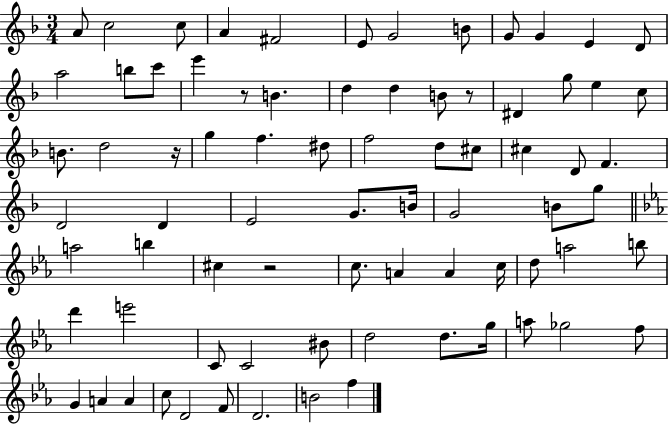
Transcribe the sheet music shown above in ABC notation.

X:1
T:
M:3/4
L:1/8
K:F
A c4 c | A2 ^F4 | E G4 =B | G G2 E2 D |
a4 =b c' | e'2 z =B3 | d2 d2 =B z | ^D2 g e2 c |
=B3/2 d4 z/2 | g2 f3 ^d | f4 d ^c | ^c2 D F3 |
D4 D2 | E4 G3/2 =B/2 | G4 =B g ||
K:Eb
=a4 =b2 | ^c2 z4 | c3/2 =A2 =A2 c/2 | d =a4 =b |
d'2 =e'4 | C C4 ^B | d4 d3/2 g/2 | =a _g4 f |
G2 =A2 =A2 | c D4 F | D6 | =B4 f2 |]